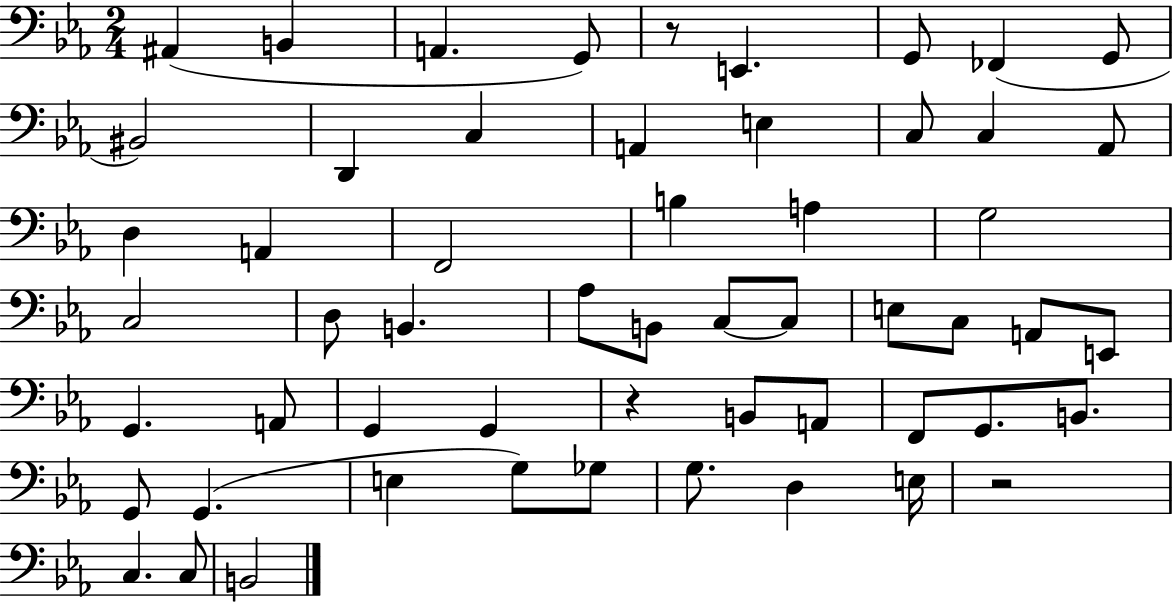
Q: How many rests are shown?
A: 3